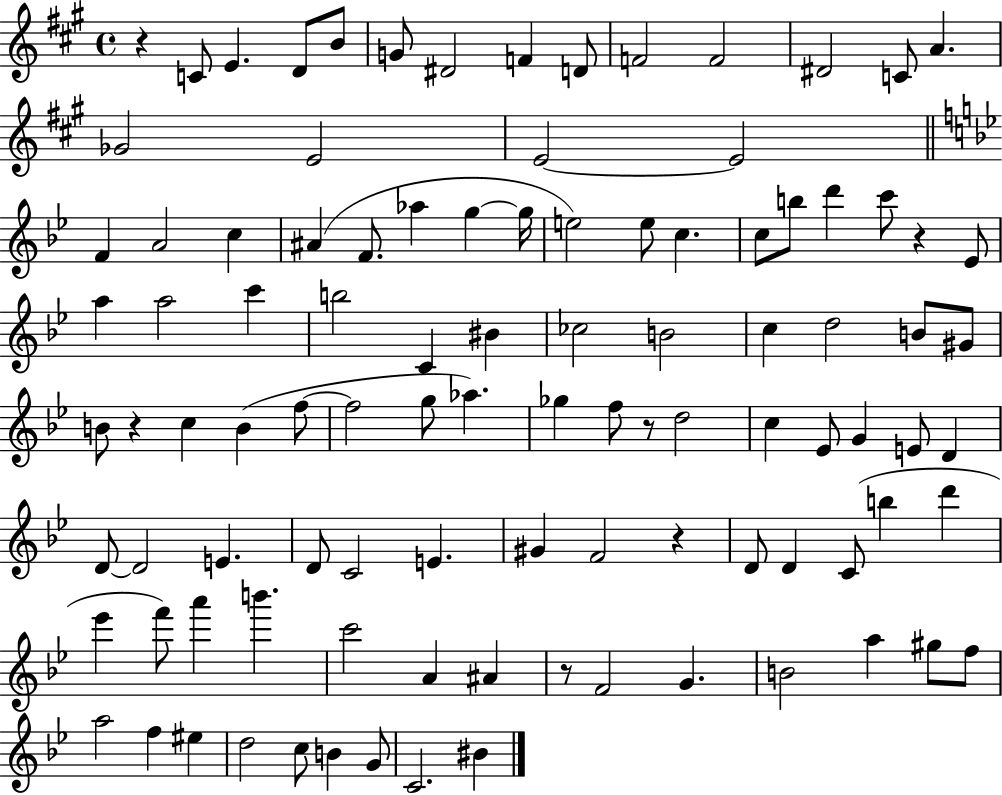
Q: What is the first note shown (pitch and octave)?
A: C4